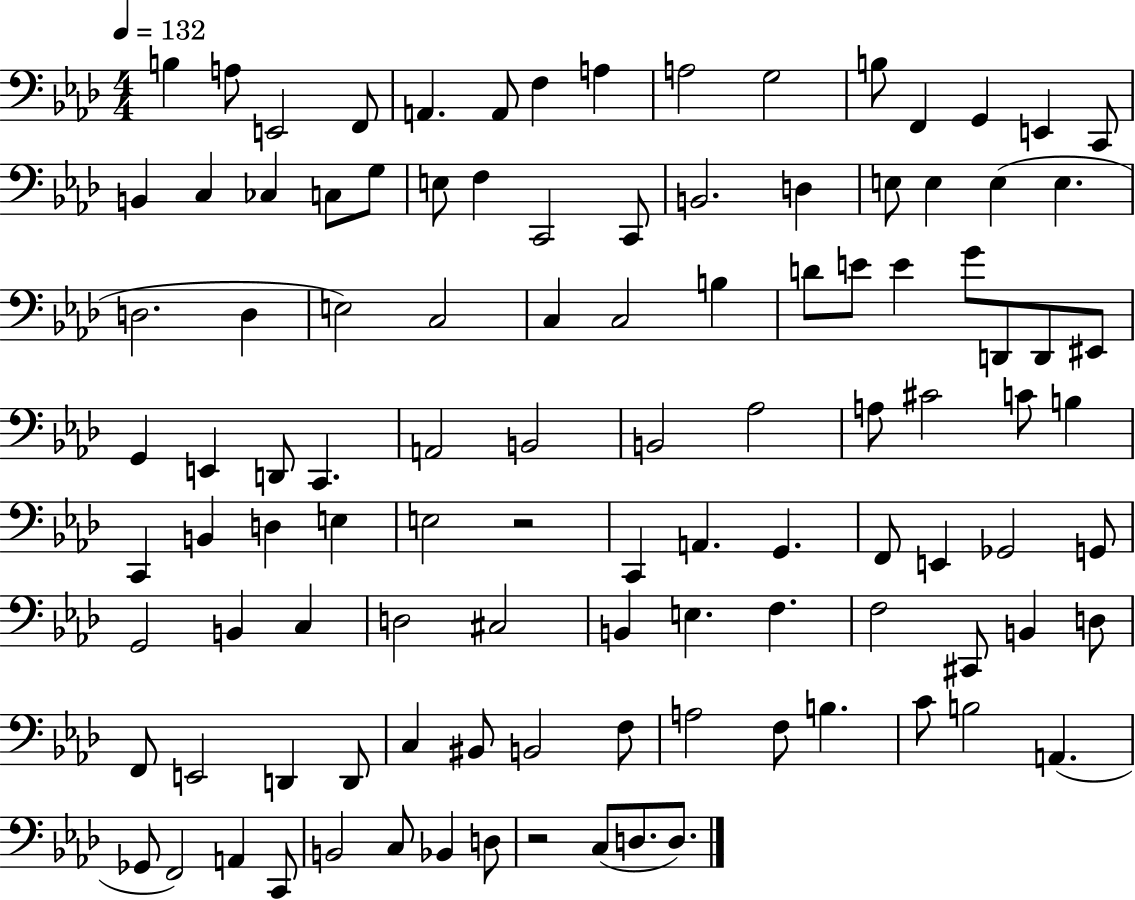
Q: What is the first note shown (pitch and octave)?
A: B3